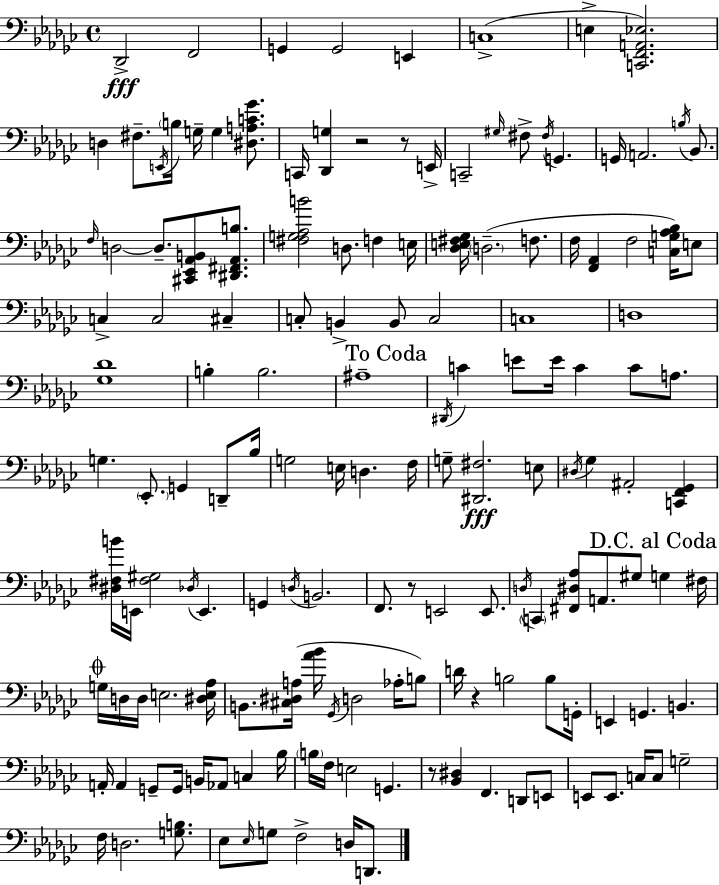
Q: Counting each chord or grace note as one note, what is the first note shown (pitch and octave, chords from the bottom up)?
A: Db2